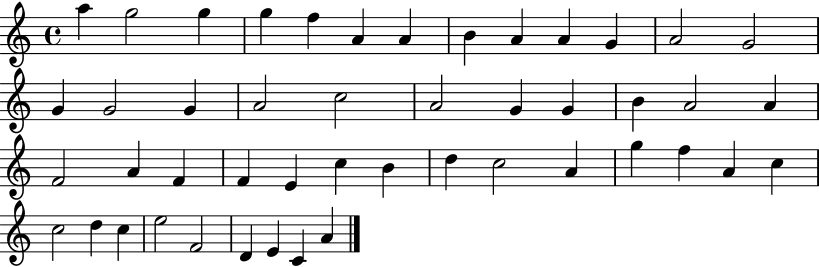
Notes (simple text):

A5/q G5/h G5/q G5/q F5/q A4/q A4/q B4/q A4/q A4/q G4/q A4/h G4/h G4/q G4/h G4/q A4/h C5/h A4/h G4/q G4/q B4/q A4/h A4/q F4/h A4/q F4/q F4/q E4/q C5/q B4/q D5/q C5/h A4/q G5/q F5/q A4/q C5/q C5/h D5/q C5/q E5/h F4/h D4/q E4/q C4/q A4/q